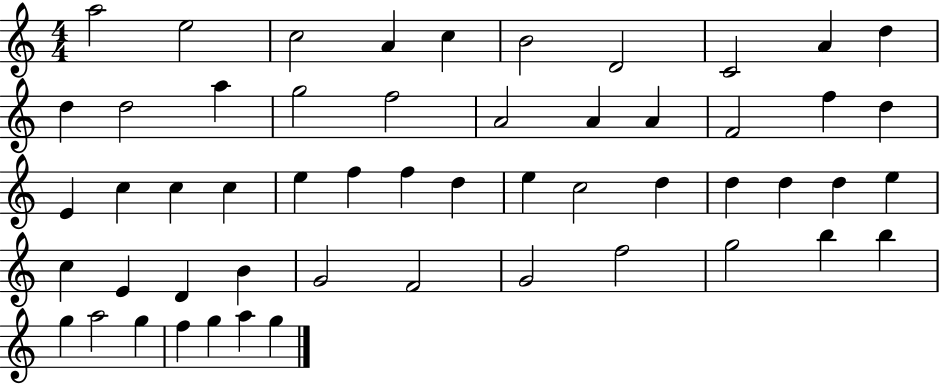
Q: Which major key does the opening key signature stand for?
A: C major